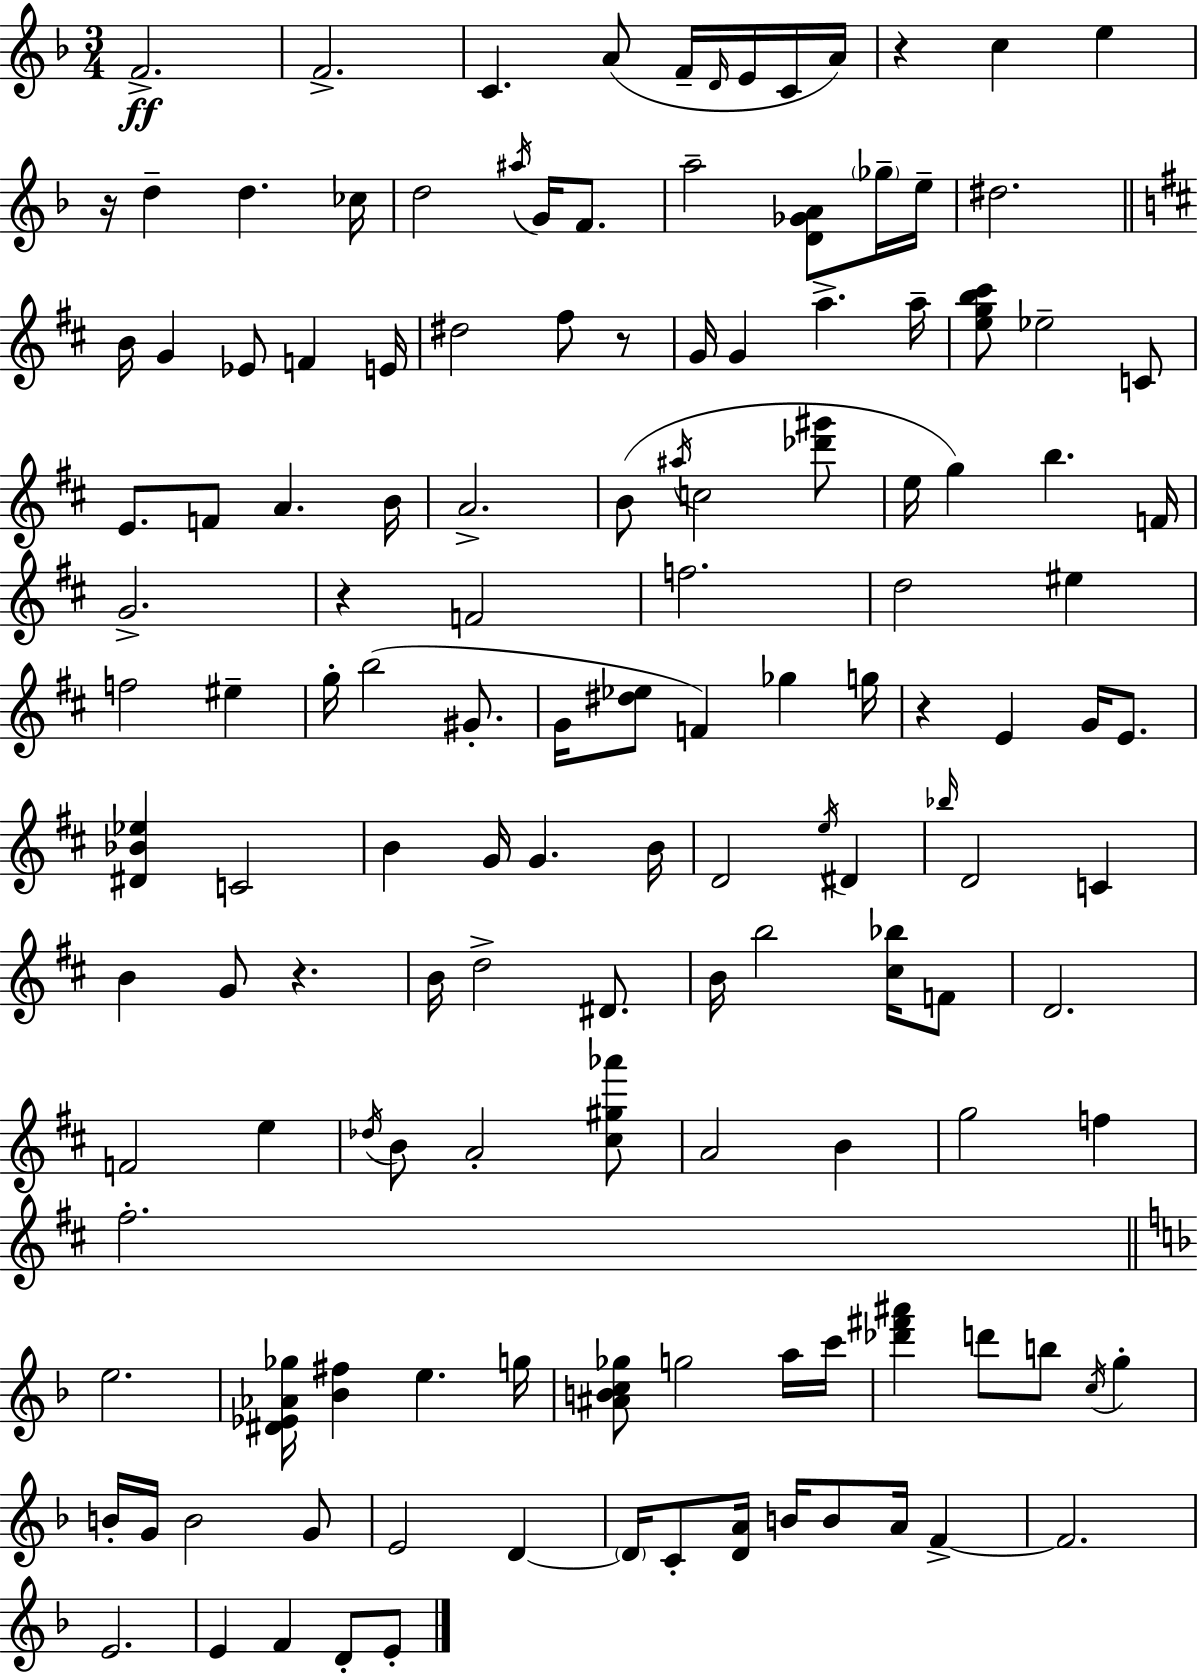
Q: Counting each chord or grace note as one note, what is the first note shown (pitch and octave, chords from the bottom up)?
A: F4